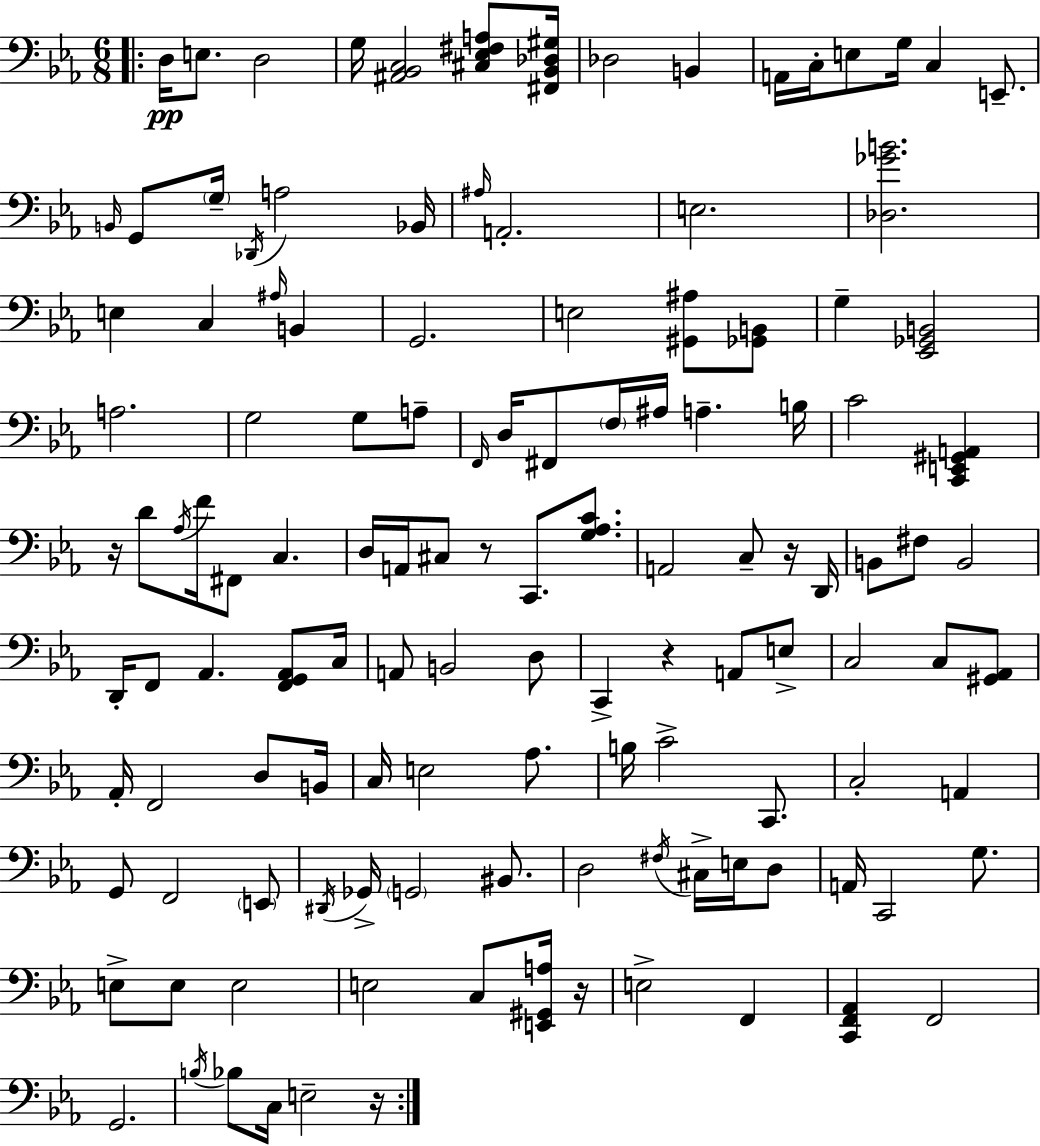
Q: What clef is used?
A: bass